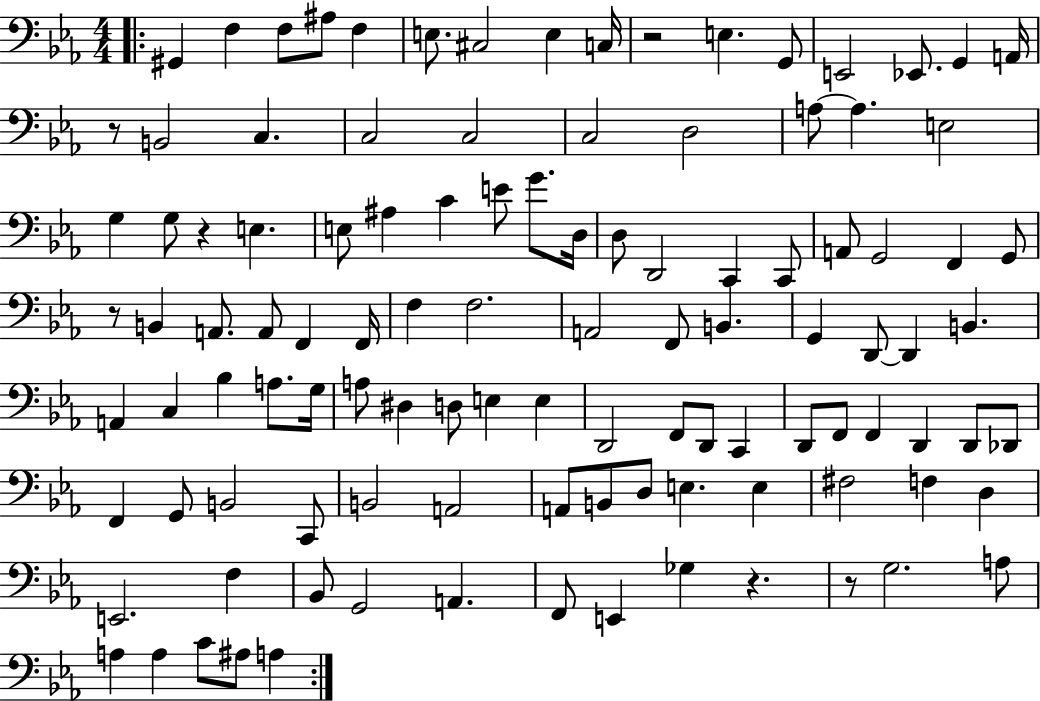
{
  \clef bass
  \numericTimeSignature
  \time 4/4
  \key ees \major
  \repeat volta 2 { \bar ".|:" gis,4 f4 f8 ais8 f4 | e8. cis2 e4 c16 | r2 e4. g,8 | e,2 ees,8. g,4 a,16 | \break r8 b,2 c4. | c2 c2 | c2 d2 | a8~ a4. e2 | \break g4 g8 r4 e4. | e8 ais4 c'4 e'8 g'8. d16 | d8 d,2 c,4 c,8 | a,8 g,2 f,4 g,8 | \break r8 b,4 a,8. a,8 f,4 f,16 | f4 f2. | a,2 f,8 b,4. | g,4 d,8~ d,4 b,4. | \break a,4 c4 bes4 a8. g16 | a8 dis4 d8 e4 e4 | d,2 f,8 d,8 c,4 | d,8 f,8 f,4 d,4 d,8 des,8 | \break f,4 g,8 b,2 c,8 | b,2 a,2 | a,8 b,8 d8 e4. e4 | fis2 f4 d4 | \break e,2. f4 | bes,8 g,2 a,4. | f,8 e,4 ges4 r4. | r8 g2. a8 | \break a4 a4 c'8 ais8 a4 | }
}